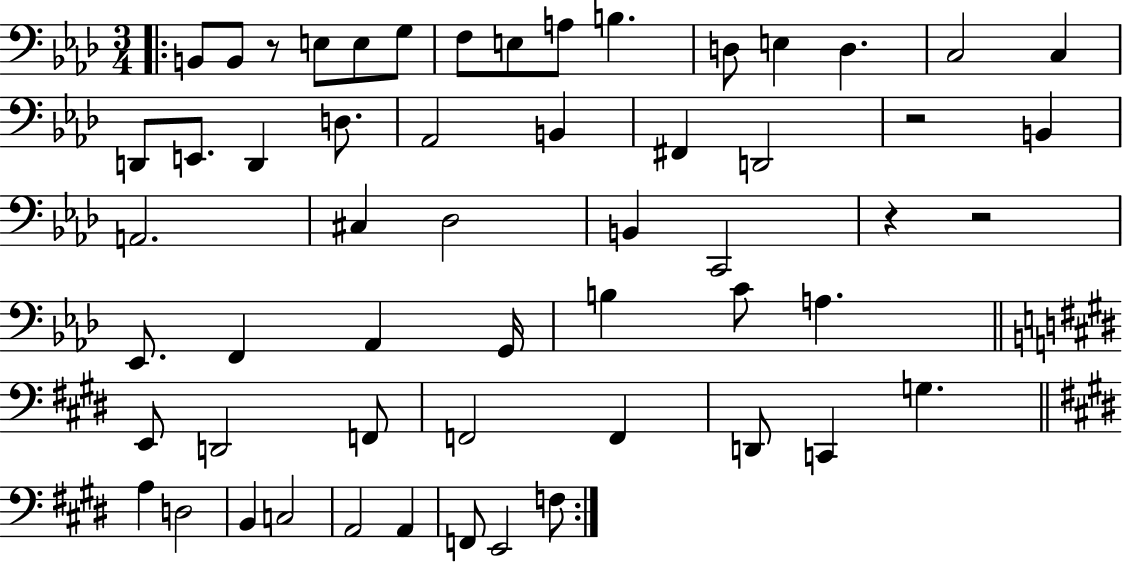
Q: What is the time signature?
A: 3/4